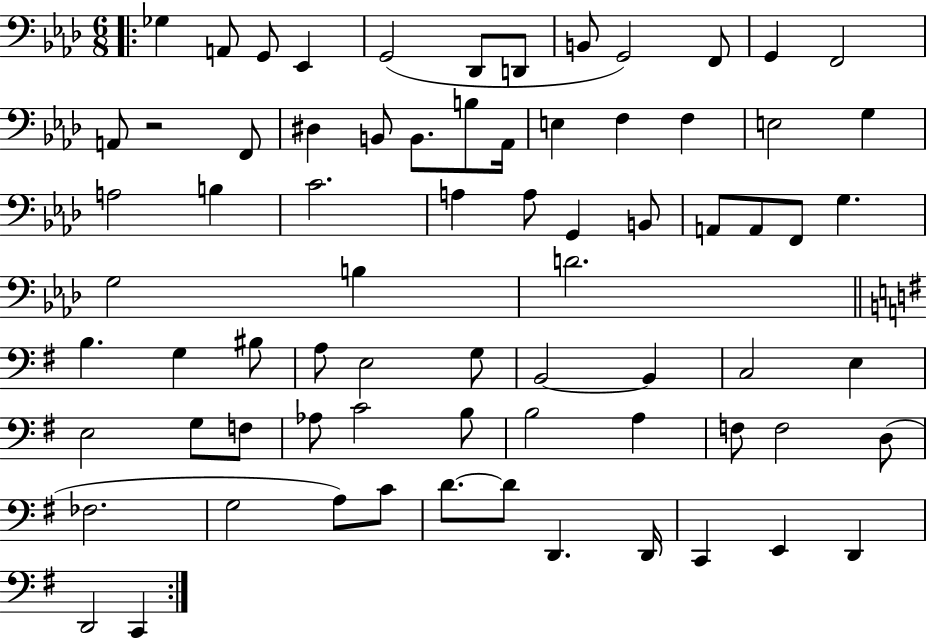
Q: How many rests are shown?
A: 1